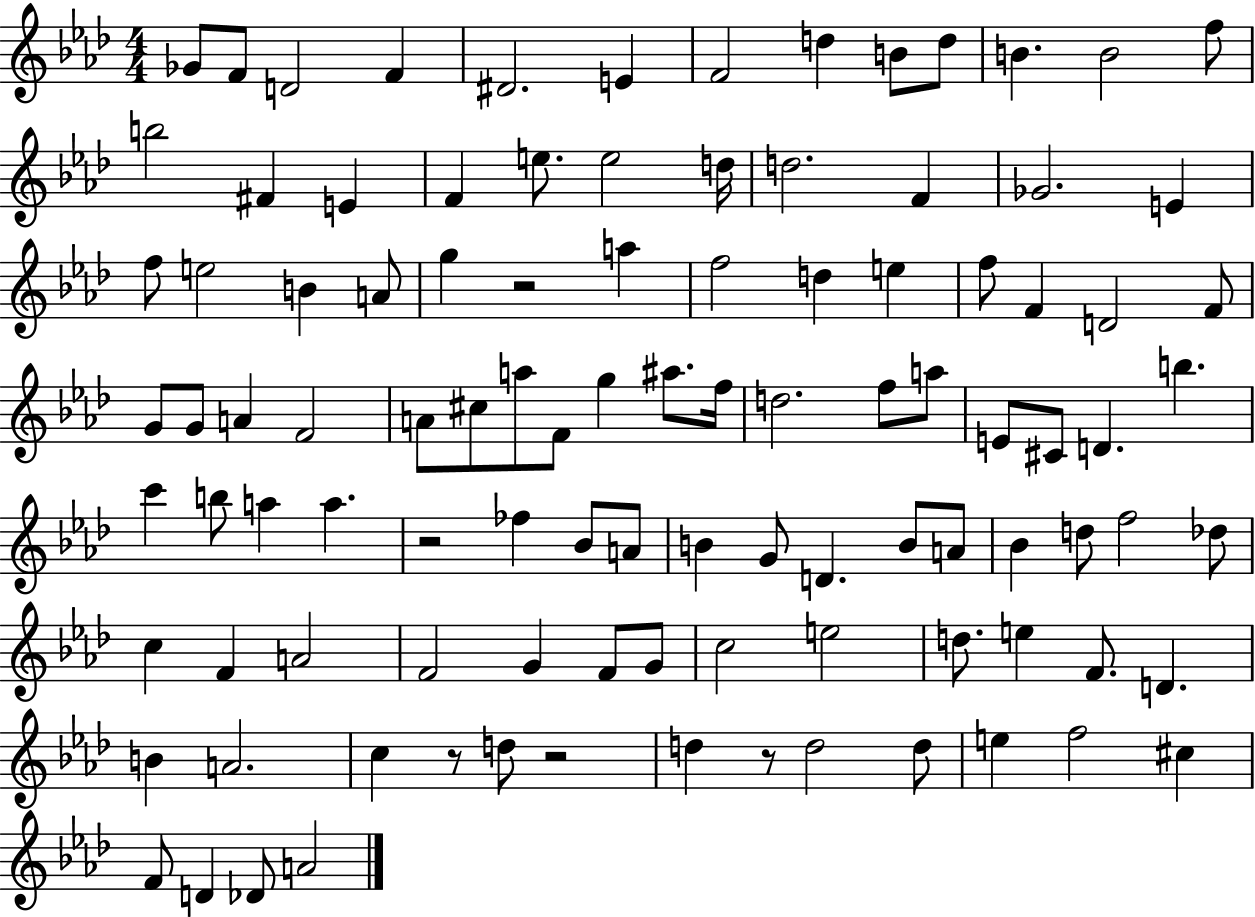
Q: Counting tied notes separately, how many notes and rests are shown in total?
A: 103